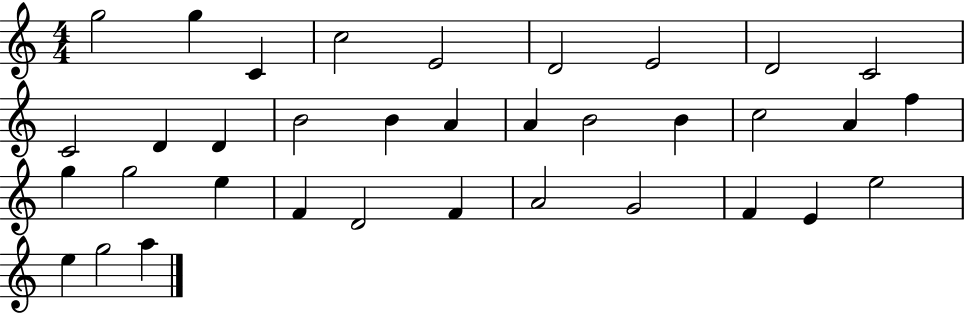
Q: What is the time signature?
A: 4/4